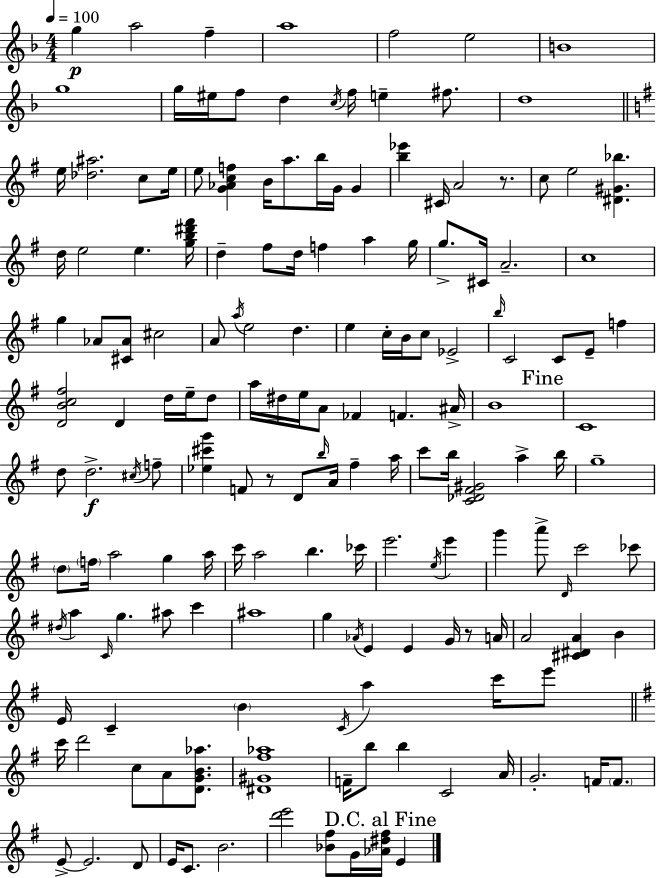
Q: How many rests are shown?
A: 3